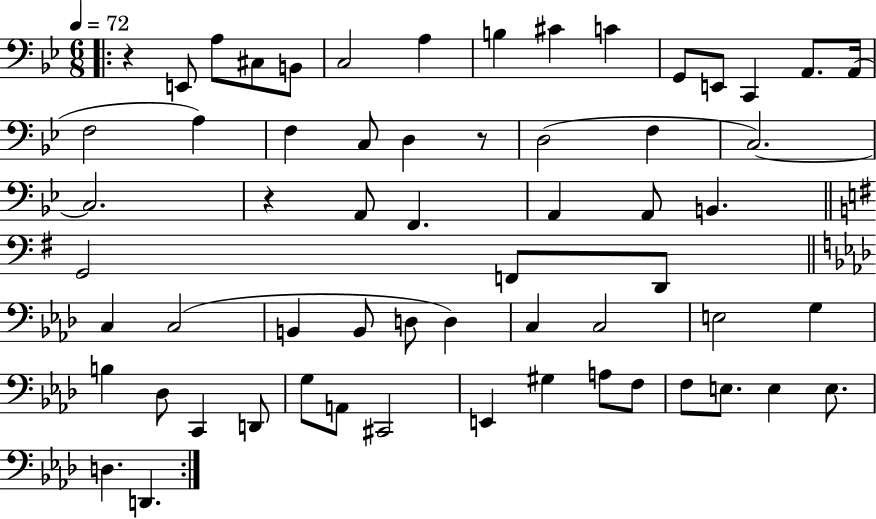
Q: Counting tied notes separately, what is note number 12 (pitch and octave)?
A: C2